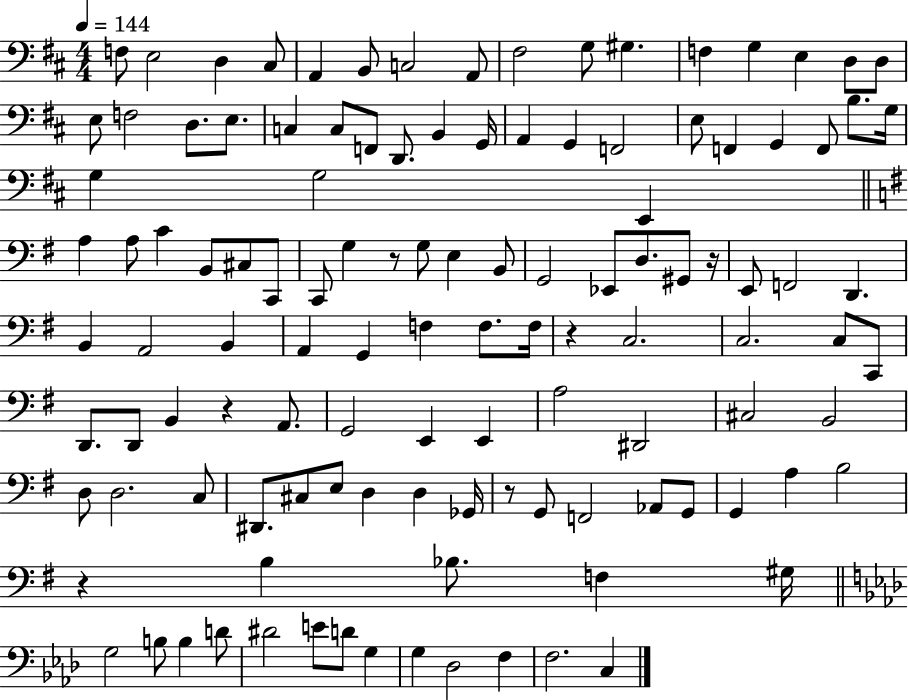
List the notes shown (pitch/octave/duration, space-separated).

F3/e E3/h D3/q C#3/e A2/q B2/e C3/h A2/e F#3/h G3/e G#3/q. F3/q G3/q E3/q D3/e D3/e E3/e F3/h D3/e. E3/e. C3/q C3/e F2/e D2/e. B2/q G2/s A2/q G2/q F2/h E3/e F2/q G2/q F2/e B3/e. G3/s G3/q G3/h E2/q A3/q A3/e C4/q B2/e C#3/e C2/e C2/e G3/q R/e G3/e E3/q B2/e G2/h Eb2/e D3/e. G#2/e R/s E2/e F2/h D2/q. B2/q A2/h B2/q A2/q G2/q F3/q F3/e. F3/s R/q C3/h. C3/h. C3/e C2/e D2/e. D2/e B2/q R/q A2/e. G2/h E2/q E2/q A3/h D#2/h C#3/h B2/h D3/e D3/h. C3/e D#2/e. C#3/e E3/e D3/q D3/q Gb2/s R/e G2/e F2/h Ab2/e G2/e G2/q A3/q B3/h R/q B3/q Bb3/e. F3/q G#3/s G3/h B3/e B3/q D4/e D#4/h E4/e D4/e G3/q G3/q Db3/h F3/q F3/h. C3/q